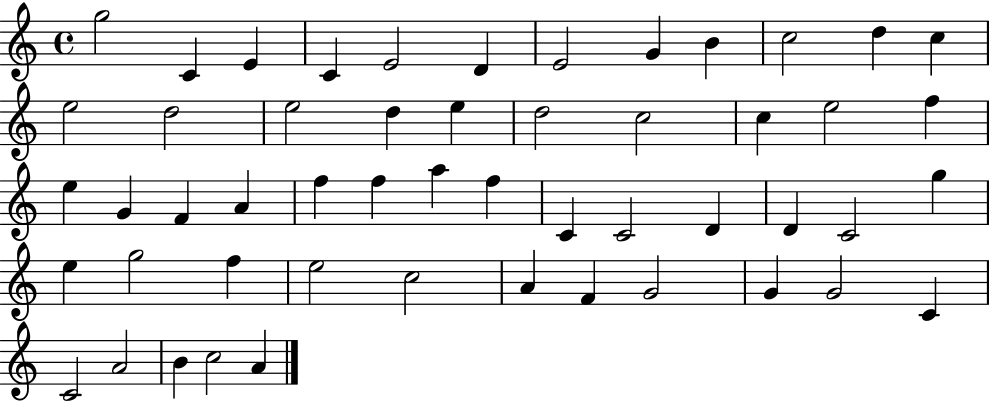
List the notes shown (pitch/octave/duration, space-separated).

G5/h C4/q E4/q C4/q E4/h D4/q E4/h G4/q B4/q C5/h D5/q C5/q E5/h D5/h E5/h D5/q E5/q D5/h C5/h C5/q E5/h F5/q E5/q G4/q F4/q A4/q F5/q F5/q A5/q F5/q C4/q C4/h D4/q D4/q C4/h G5/q E5/q G5/h F5/q E5/h C5/h A4/q F4/q G4/h G4/q G4/h C4/q C4/h A4/h B4/q C5/h A4/q